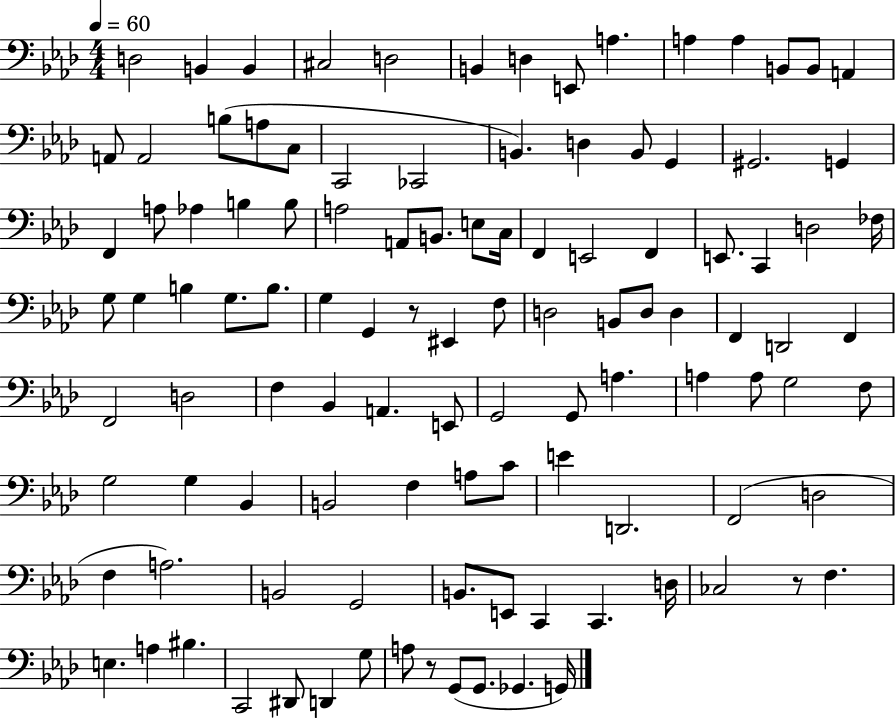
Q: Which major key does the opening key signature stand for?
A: Ab major